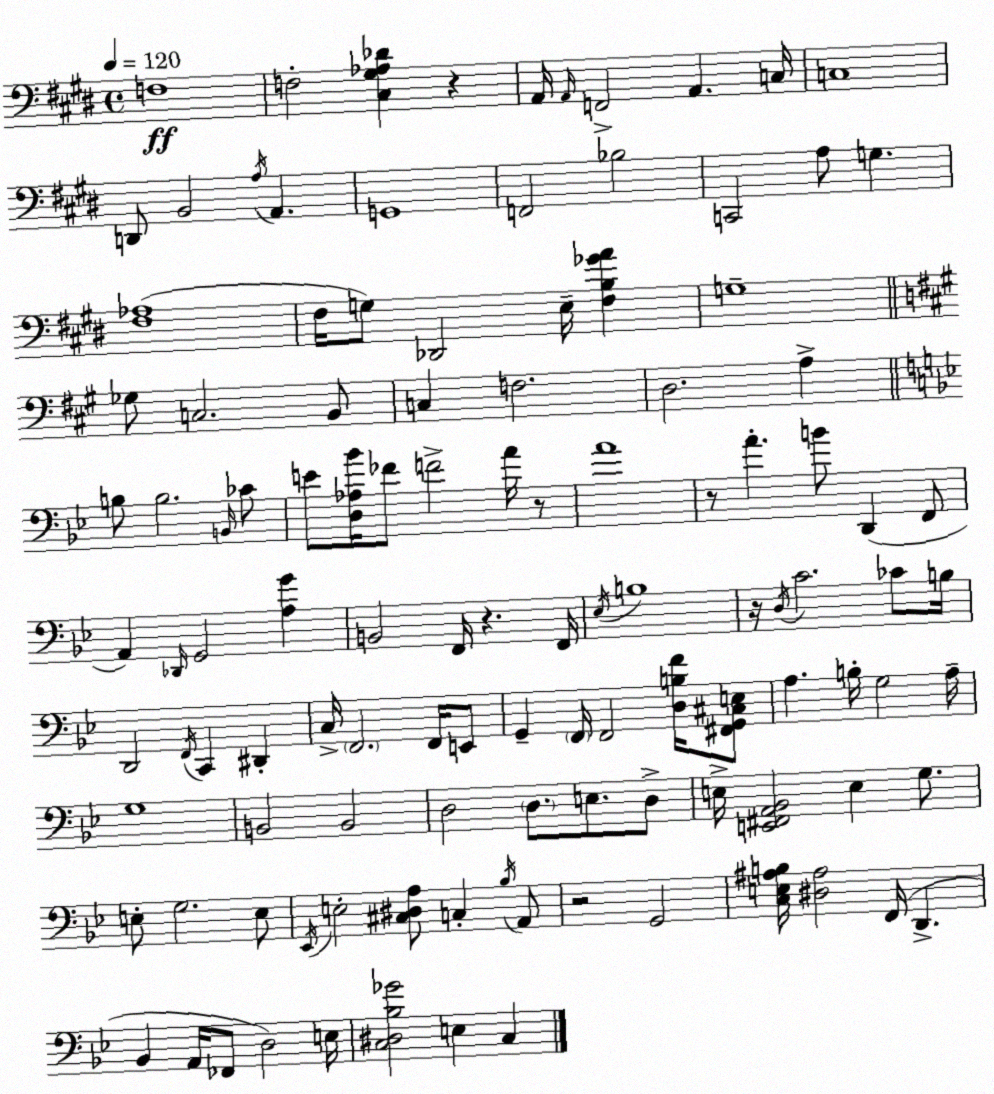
X:1
T:
M:C
L:1/8
Q:1/4=120
K:E clef=bass
!ff!=F,8 | .=F,4 [C,G,_A,_D]2 z2 | A,,/2 {A,,/2} !accent!=F,,4 A,,3 =C,/2 | =C,8 |
=D,, B,,4 {/A,/2} A,,3 | =G,,8 | =F,,4 _B,4 | =C,,4 A, =G,3 |
([F,_A,]8 | F,/2 =G,) _D,,4 !tenuto!E,/2 [F,B,_GA]2 | !tenuto!=G,8 ||
K:A clef=bass
_G, =C,6 B,, | =C,2 =F,6 | D,6 !accent!A,2 ||
K:Bb clef=bass
=B, =B,6 {=B,,/2} _C | =E [D,_A,B]/2 _F !accent!=F4 =A/2 z | A8 | z .A3 =B (D,,2 F,, |
A,,2) {_D,,/2} G,,4 [A,G]2 | =B,,4 F,,/2 z3 F,,/2 | {/E,/2} =B,8 | z/2 {/D,/2} C6 _C =B,/2 |
D,,4 {/F,,/2} C,,2 .^D,,2 | !accent!C,/2 F,,6 F,,/2 =E,, | !tenuto!G,,2 F,,/2 F,,4 [D,=B,F]/2 [^F,,G,,^C,=E,] | A,3 .=B,/2 G,4 !tenuto!A,/2 |
G,8 | =B,,4 =B,,4 | D,4 D,3/2 =E,3/2 !accent!D, | !accent!=E,/2 [=E,,^F,,A,,B,,]4 =E,2 G,3/2 |
.=E, G,6 =E, | {/E,,/2} .=E,4 [^C,^D,A,] .=C,2 {/B,/2} A,, | z4 G,,4 | [C,=E,^A,=B,]/2 [^D,^A,]4 (F,,/2 !accent!=D,,3 |
B,,2 A,,/2 _F,, D,4) =E,/2 | [C,^D,B,_G]4 =E,2 C,2 |]